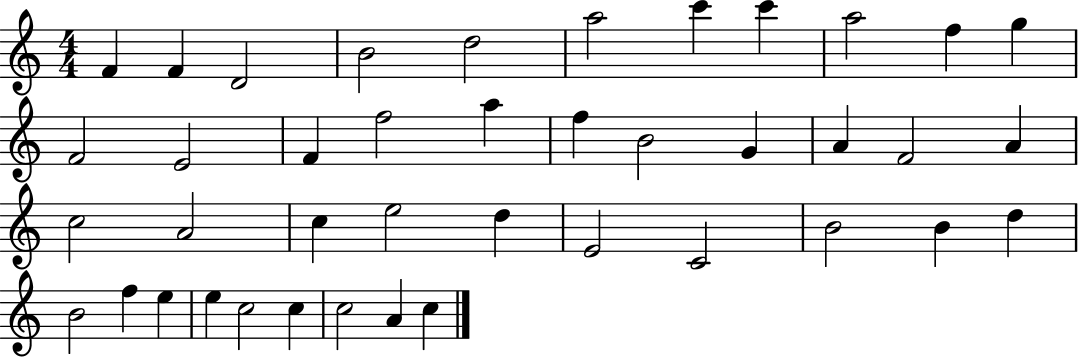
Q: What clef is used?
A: treble